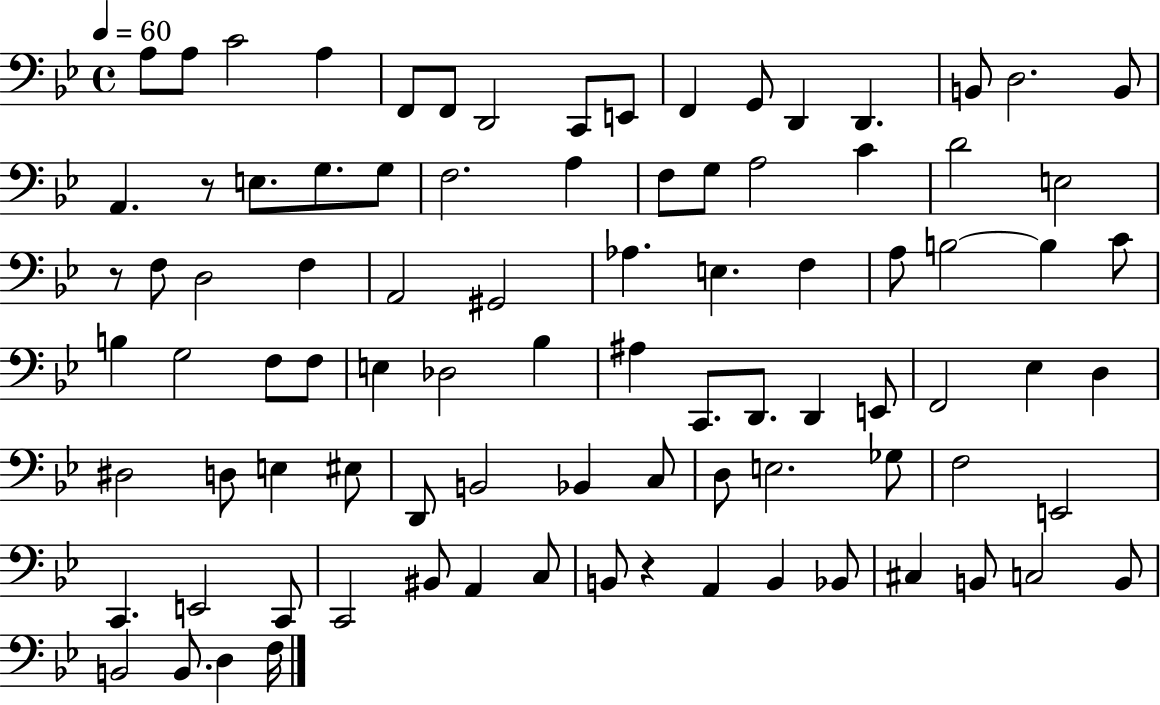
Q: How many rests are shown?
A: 3